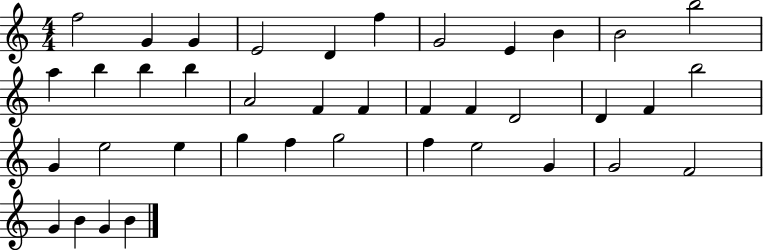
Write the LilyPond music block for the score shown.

{
  \clef treble
  \numericTimeSignature
  \time 4/4
  \key c \major
  f''2 g'4 g'4 | e'2 d'4 f''4 | g'2 e'4 b'4 | b'2 b''2 | \break a''4 b''4 b''4 b''4 | a'2 f'4 f'4 | f'4 f'4 d'2 | d'4 f'4 b''2 | \break g'4 e''2 e''4 | g''4 f''4 g''2 | f''4 e''2 g'4 | g'2 f'2 | \break g'4 b'4 g'4 b'4 | \bar "|."
}